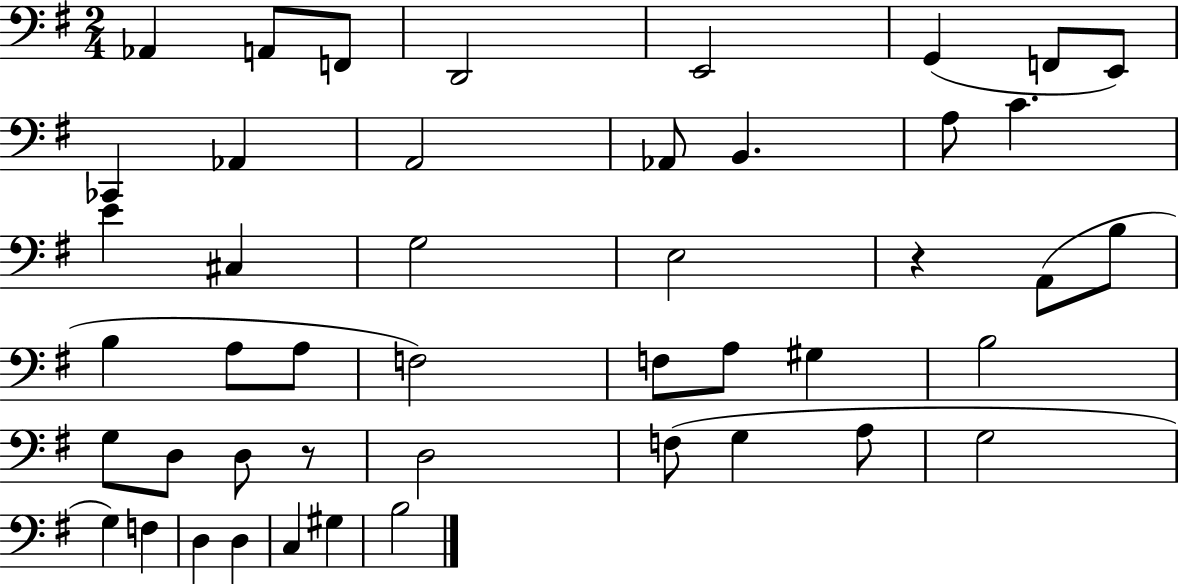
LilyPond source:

{
  \clef bass
  \numericTimeSignature
  \time 2/4
  \key g \major
  aes,4 a,8 f,8 | d,2 | e,2 | g,4( f,8 e,8) | \break ces,4 aes,4 | a,2 | aes,8 b,4. | a8 c'4. | \break e'4 cis4 | g2 | e2 | r4 a,8( b8 | \break b4 a8 a8 | f2) | f8 a8 gis4 | b2 | \break g8 d8 d8 r8 | d2 | f8( g4 a8 | g2 | \break g4) f4 | d4 d4 | c4 gis4 | b2 | \break \bar "|."
}